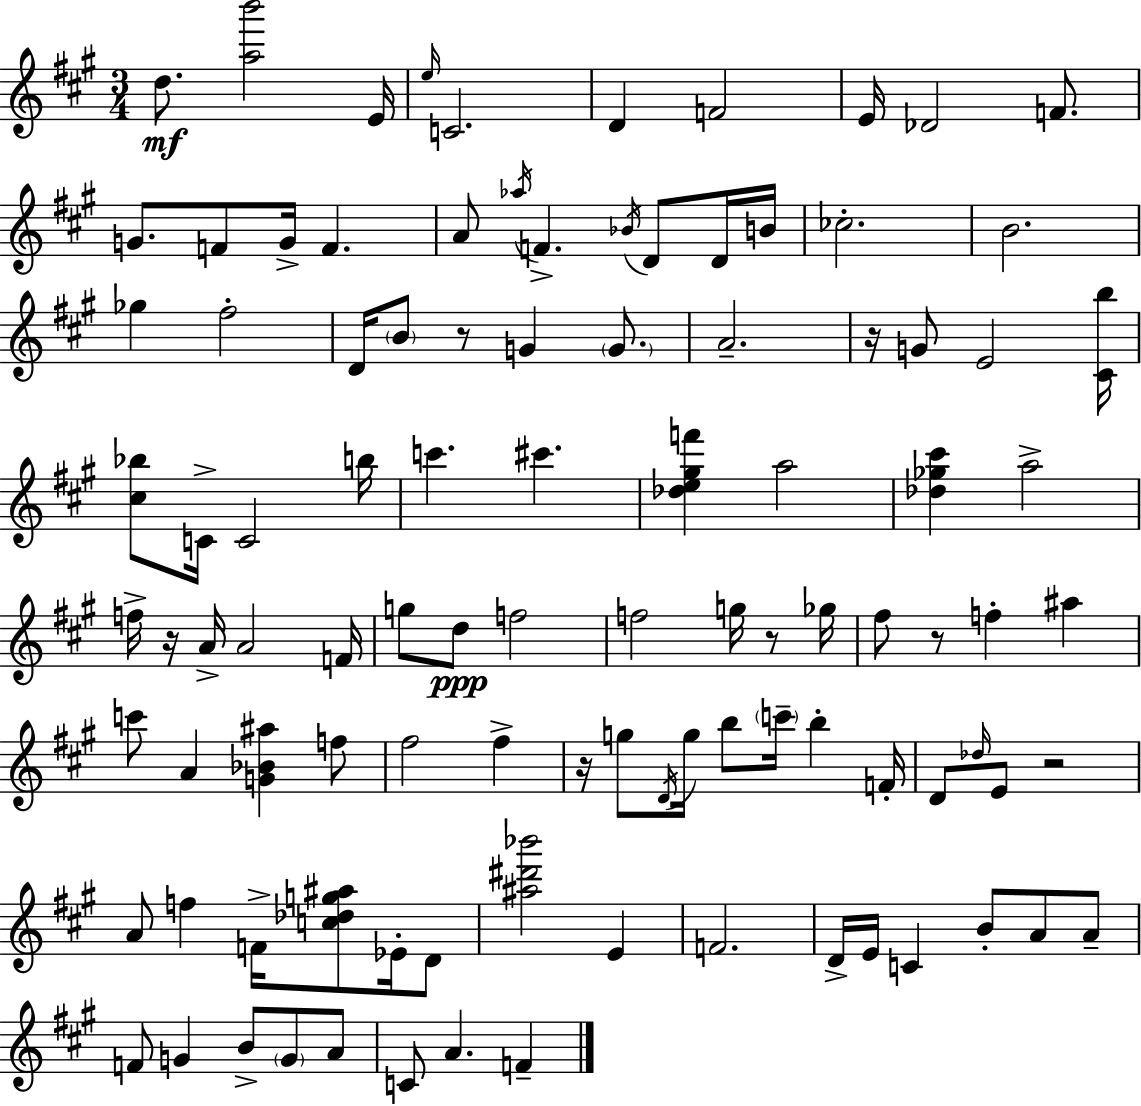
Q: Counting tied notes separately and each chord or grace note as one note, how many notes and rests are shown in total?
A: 102